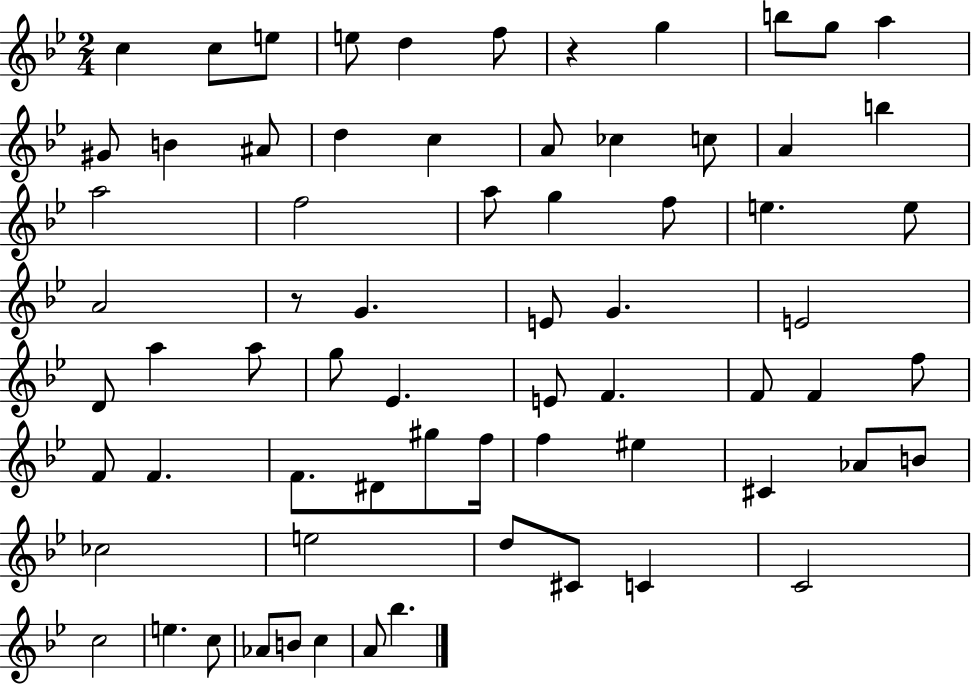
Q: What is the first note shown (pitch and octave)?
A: C5